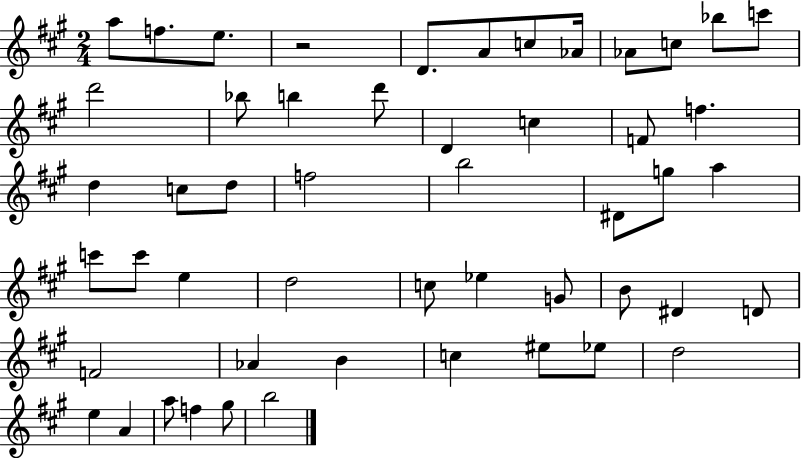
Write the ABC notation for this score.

X:1
T:
M:2/4
L:1/8
K:A
a =f3/2 e3/2 | z4 | D3/2 A =c _A/2 | _A =c _b =c' |
d'4 | _b =b2 d' | D2 =c2 | =F =f3 |
d2 =c d | =f4 | b4 | ^D =g a2 |
=c' =c' e2 | d4 | =c _e2 =G | B ^D2 =D |
=F4 | _A2 B2 | =c2 ^e _e | d4 |
e2 A2 | a =f2 g | b4 |]